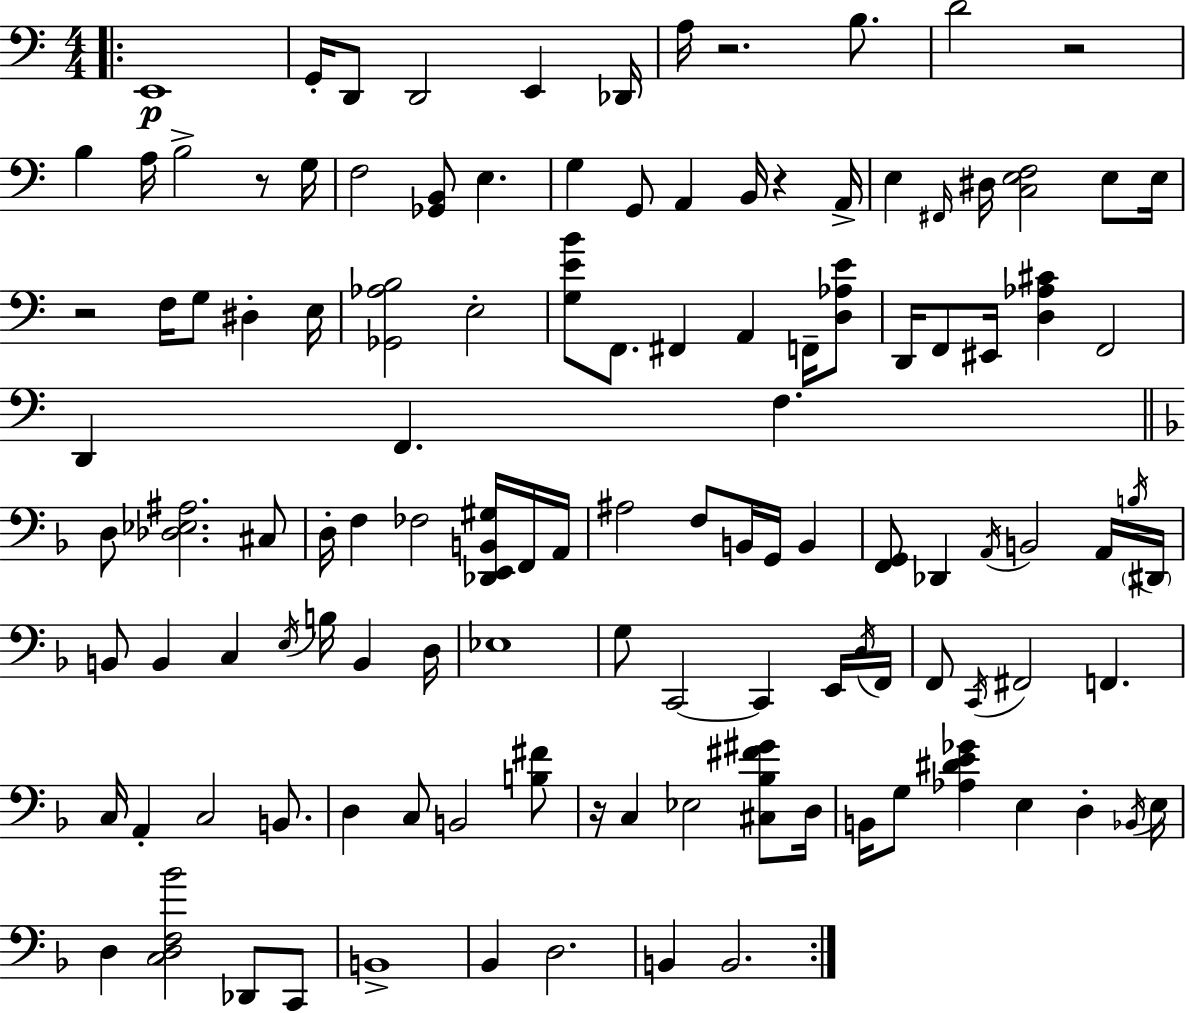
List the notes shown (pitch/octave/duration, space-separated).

E2/w G2/s D2/e D2/h E2/q Db2/s A3/s R/h. B3/e. D4/h R/h B3/q A3/s B3/h R/e G3/s F3/h [Gb2,B2]/e E3/q. G3/q G2/e A2/q B2/s R/q A2/s E3/q {F#2/s} D#3/s [C3,E3,F3]/h E3/e E3/s R/h F3/s G3/e D#3/q E3/s [Gb2,Ab3,B3]/h E3/h [G3,E4,B4]/e F2/e. F#2/q A2/q F2/s [D3,Ab3,E4]/e D2/s F2/e E#2/s [D3,Ab3,C#4]/q F2/h D2/q F2/q. F3/q. D3/e [Db3,Eb3,A#3]/h. C#3/e D3/s F3/q Fb3/h [Db2,E2,B2,G#3]/s F2/s A2/s A#3/h F3/e B2/s G2/s B2/q [F2,G2]/e Db2/q {A2/s} B2/h A2/s {B3/s} D#2/s B2/e B2/q C3/q {E3/s} B3/s B2/q D3/s Eb3/w G3/e C2/h C2/q E2/s {D3/s} F2/s F2/e {C2/s} F#2/h F2/q. C3/s A2/q C3/h B2/e. D3/q C3/e B2/h [B3,F#4]/e R/s C3/q Eb3/h [C#3,Bb3,F#4,G#4]/e D3/s B2/s G3/e [Ab3,D#4,E4,Gb4]/q E3/q D3/q {Bb2/s} E3/s D3/q [C3,D3,F3,Bb4]/h Db2/e C2/e B2/w Bb2/q D3/h. B2/q B2/h.